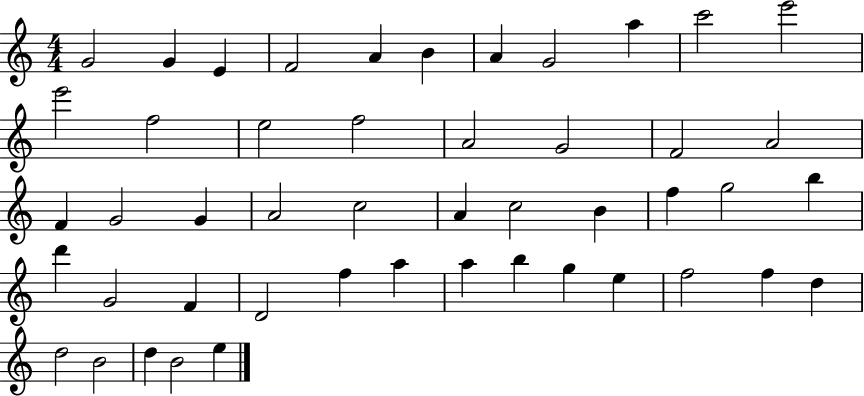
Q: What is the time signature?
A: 4/4